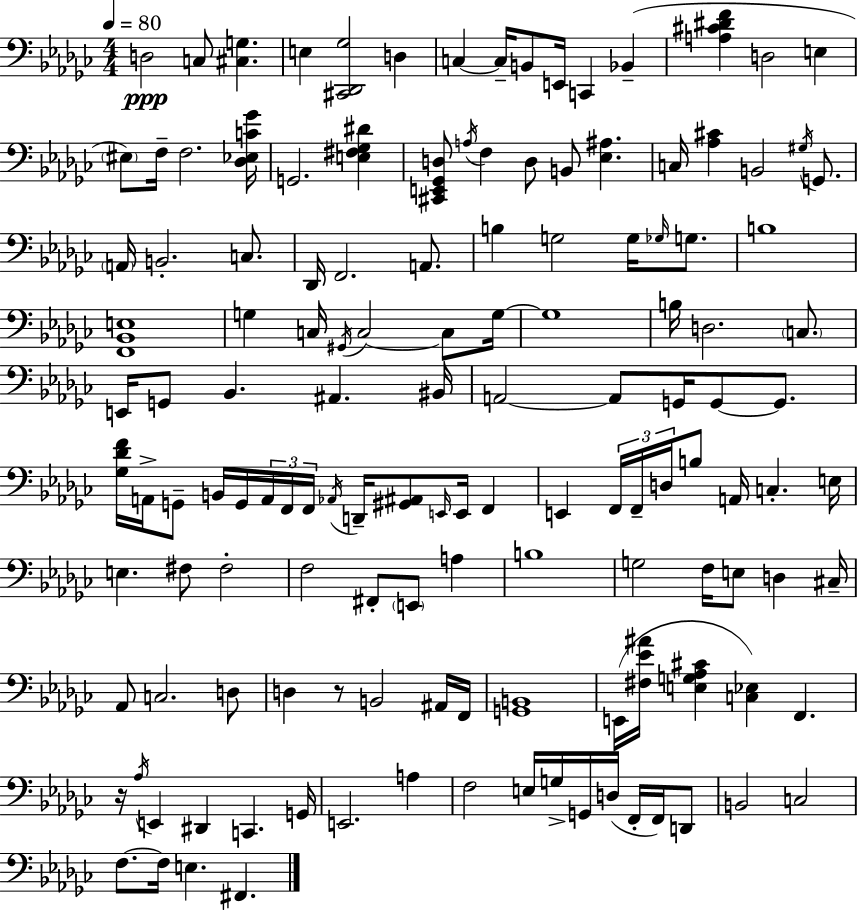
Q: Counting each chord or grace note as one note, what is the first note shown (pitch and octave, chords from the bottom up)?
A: D3